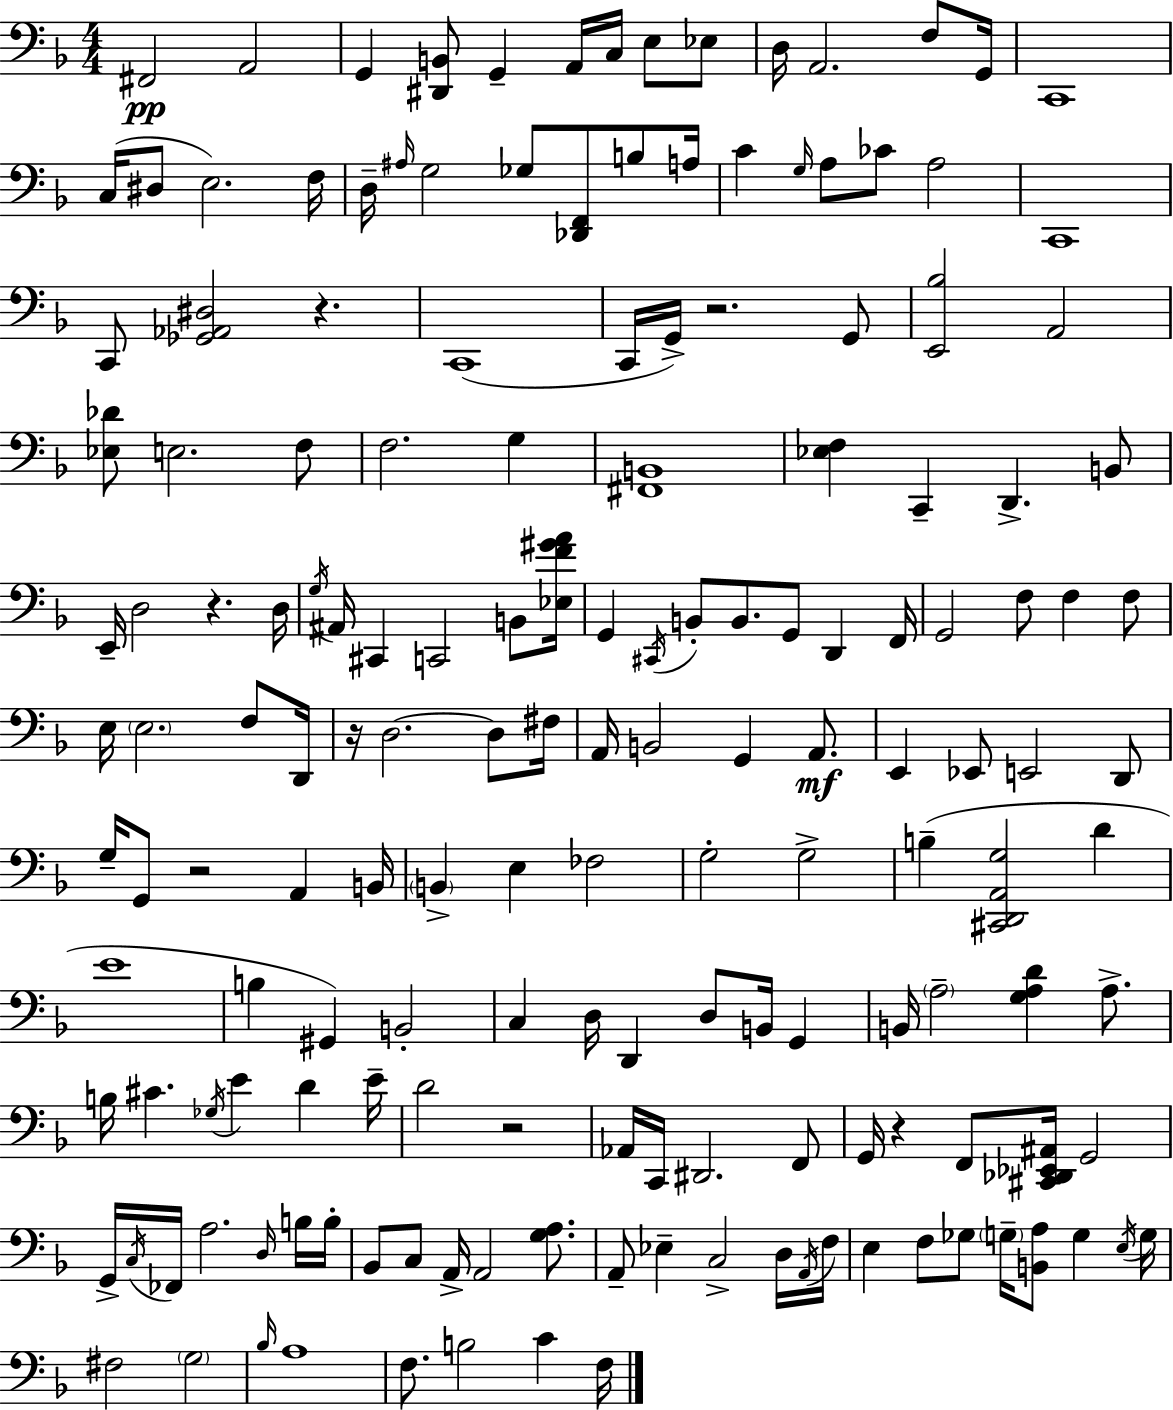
F#2/h A2/h G2/q [D#2,B2]/e G2/q A2/s C3/s E3/e Eb3/e D3/s A2/h. F3/e G2/s C2/w C3/s D#3/e E3/h. F3/s D3/s {A#3/s} G3/h Gb3/e [Db2,F2]/e B3/e A3/s C4/q {G3/s} A3/e Cb4/e A3/h C2/w C2/e [Gb2,Ab2,D#3]/h R/q. C2/w C2/s G2/s R/h. G2/e [E2,Bb3]/h A2/h [Eb3,Db4]/e E3/h. F3/e F3/h. G3/q [F#2,B2]/w [Eb3,F3]/q C2/q D2/q. B2/e E2/s D3/h R/q. D3/s {G3/s} A#2/s C#2/q C2/h B2/e [Eb3,F4,G#4,A4]/s G2/q {C#2/s} B2/e B2/e. G2/e D2/q F2/s G2/h F3/e F3/q F3/e E3/s E3/h. F3/e D2/s R/s D3/h. D3/e F#3/s A2/s B2/h G2/q A2/e. E2/q Eb2/e E2/h D2/e G3/s G2/e R/h A2/q B2/s B2/q E3/q Fb3/h G3/h G3/h B3/q [C#2,D2,A2,G3]/h D4/q E4/w B3/q G#2/q B2/h C3/q D3/s D2/q D3/e B2/s G2/q B2/s A3/h [G3,A3,D4]/q A3/e. B3/s C#4/q. {Gb3/s} E4/q D4/q E4/s D4/h R/h Ab2/s C2/s D#2/h. F2/e G2/s R/q F2/e [C#2,Db2,Eb2,A#2]/s G2/h G2/s {C3/s} Fb2/s A3/h. {D3/s} B3/s B3/s Bb2/e C3/e A2/s A2/h [G3,A3]/e. A2/e Eb3/q C3/h D3/s {A2/s} F3/s E3/q F3/e Gb3/e G3/s [B2,A3]/e G3/q {E3/s} G3/s F#3/h G3/h {Bb3/s} A3/w F3/e. B3/h C4/q F3/s